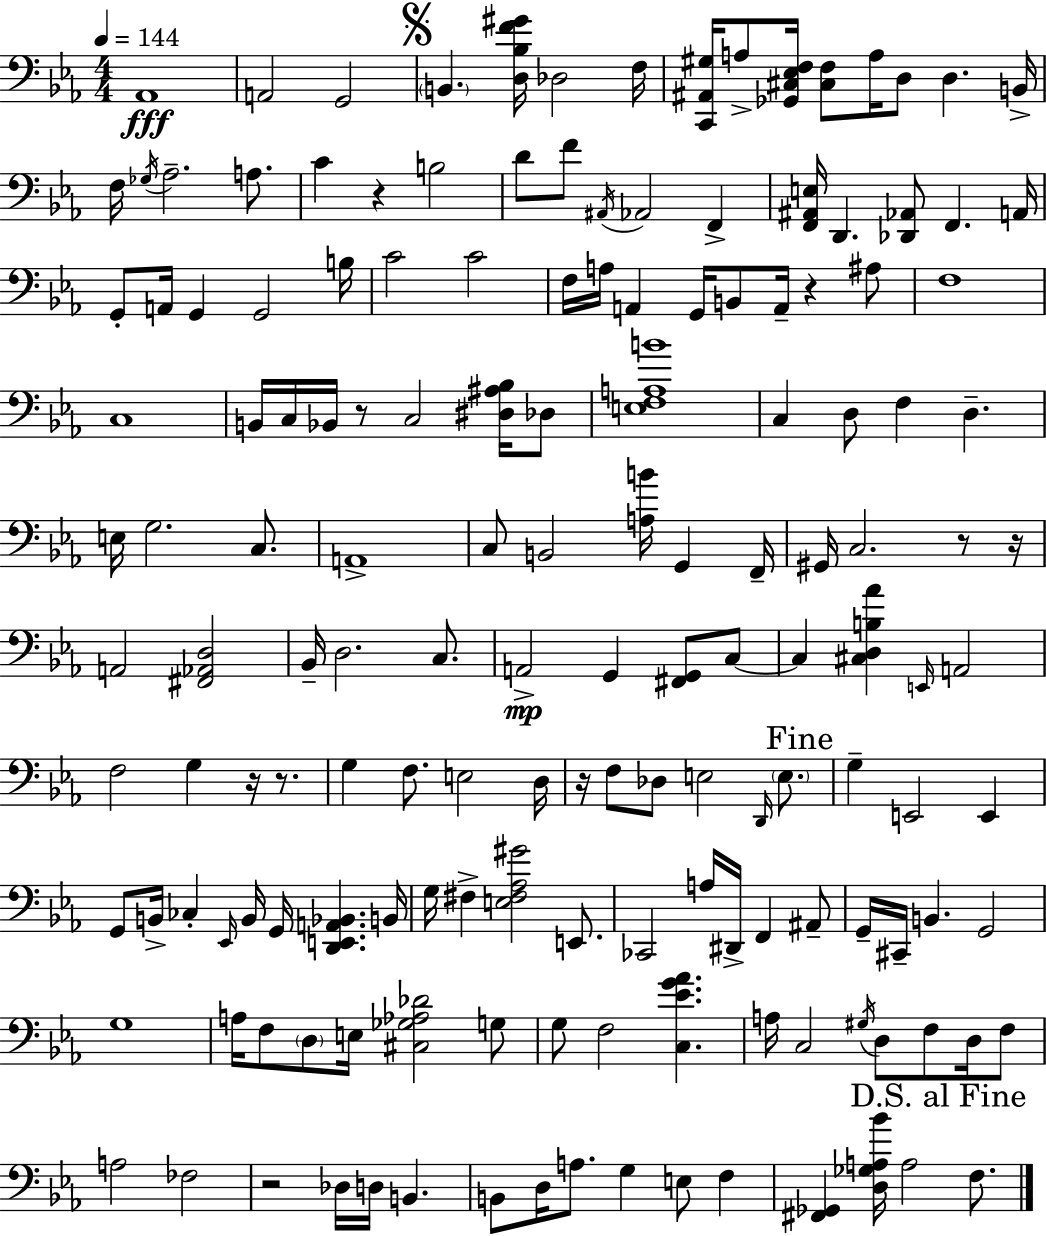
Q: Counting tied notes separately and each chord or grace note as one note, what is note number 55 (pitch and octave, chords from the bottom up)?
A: C3